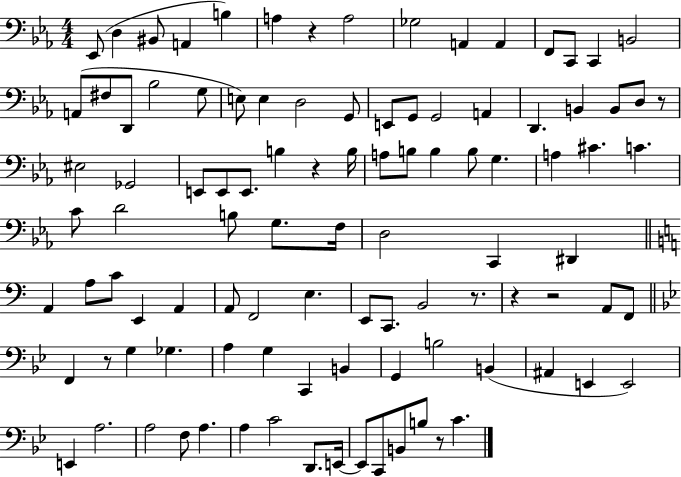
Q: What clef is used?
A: bass